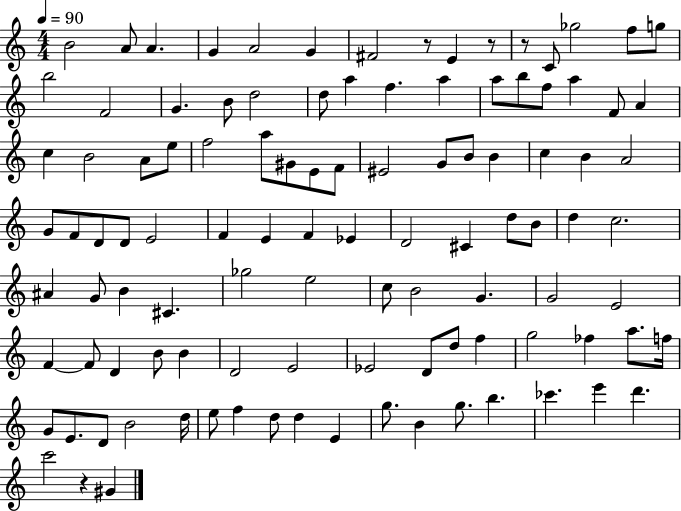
X:1
T:
M:4/4
L:1/8
Q:1/4=90
K:C
B4 A A3 | G2 A4 G2 | ^F4 z E2 z | z C _g4 f =g |
b4 F4 | G3 B d4 | d a2 f3 a2 | a b f a2 F A2 |
c2 B4 A e | f4 a ^G E F | ^E4 G B B2 | c2 B2 A4 |
G F D D E4 | F2 E2 F2 _E2 | D4 ^C2 d B | d2 c6 |
^A2 G B2 ^C3 | _g4 e4 | c B4 G3 | G4 E4 |
F2- F D2 B B2 | D4 E4 | _E4 D d f2 | g4 _f2 a3/2 =f/2 |
G E3/2 D B4 d/2 | e f2 d d2 E2 | g3/2 B2 g3/2 b3 | _c'3 e'2 d'3 |
c'4 z2 ^G2 |]